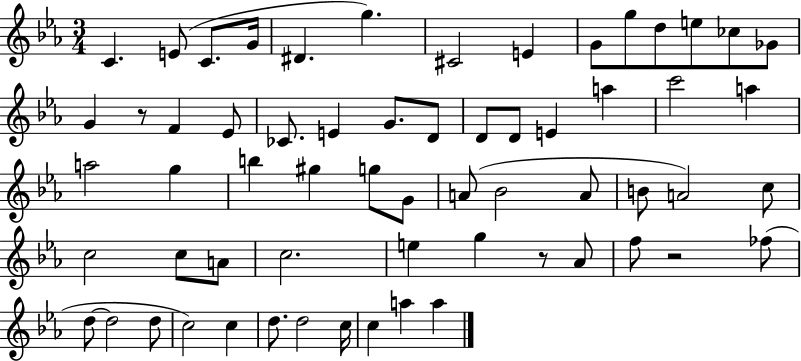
C4/q. E4/e C4/e. G4/s D#4/q. G5/q. C#4/h E4/q G4/e G5/e D5/e E5/e Cb5/e Gb4/e G4/q R/e F4/q Eb4/e Cb4/e. E4/q G4/e. D4/e D4/e D4/e E4/q A5/q C6/h A5/q A5/h G5/q B5/q G#5/q G5/e G4/e A4/e Bb4/h A4/e B4/e A4/h C5/e C5/h C5/e A4/e C5/h. E5/q G5/q R/e Ab4/e F5/e R/h Fb5/e D5/e D5/h D5/e C5/h C5/q D5/e. D5/h C5/s C5/q A5/q A5/q